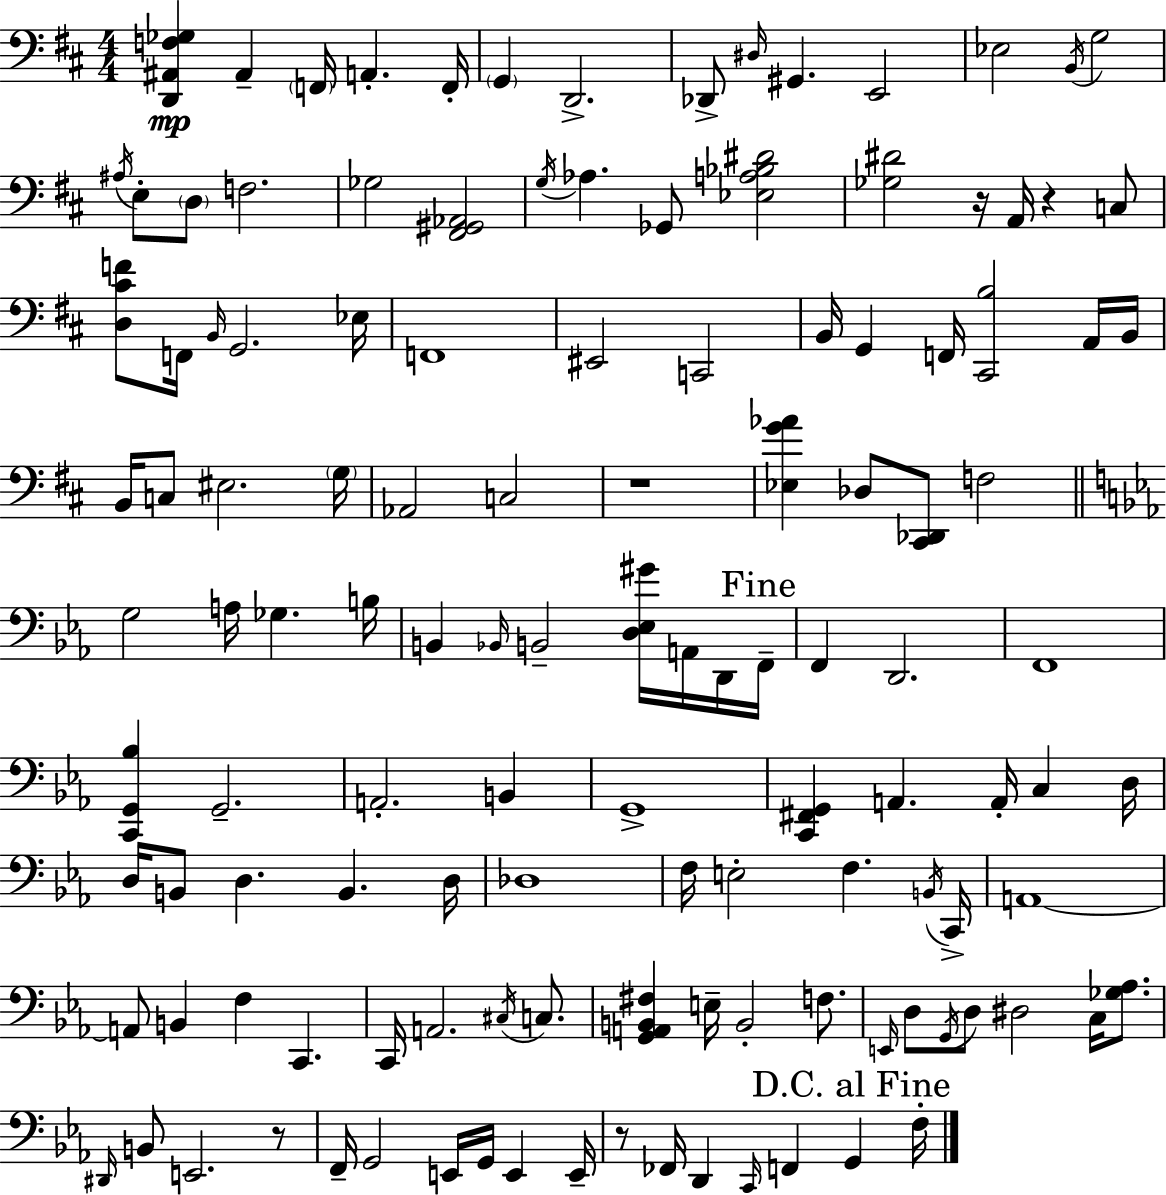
{
  \clef bass
  \numericTimeSignature
  \time 4/4
  \key d \major
  <d, ais, f ges>4\mp ais,4-- \parenthesize f,16 a,4.-. f,16-. | \parenthesize g,4 d,2.-> | des,8-> \grace { dis16 } gis,4. e,2 | ees2 \acciaccatura { b,16 } g2 | \break \acciaccatura { ais16 } e8-. \parenthesize d8 f2. | ges2 <fis, gis, aes,>2 | \acciaccatura { g16 } aes4. ges,8 <ees a bes dis'>2 | <ges dis'>2 r16 a,16 r4 c8 | \break <d cis' f'>8 f,16 \grace { b,16 } g,2. ees16 | f,1 | eis,2 c,2 | b,16 g,4 f,16 <cis, b>2 a,16 b,16 | \break b,16 c8 eis2. \parenthesize g16 | aes,2 c2 | r1 | <ees g' aes'>4 des8 <cis, des,>8 f2 | \break \bar "||" \break \key ees \major g2 a16 ges4. b16 | b,4 \grace { bes,16 } b,2-- <d ees gis'>16 a,16 d,16 f,16-- | \once \override Score.RehearsalMark.break-visibility = #begin-of-line-invisible \once \override Score.RehearsalMark.self-alignment-X = #RIGHT \mark "Fine" f,4 d,2. | f,1 | \break <c, g, bes>4 g,2.-- | a,2.-. b,4 | g,1-> | <c, fis, g,>4 a,4. a,16-. c4 d16 | \break d16 b,8 d4. b,4. d16 | des1 | f16 e2-. f4. \acciaccatura { b,16 } c,16-> | a,1~ | \break a,8 b,4 f4 c,4. | c,16 a,2. \acciaccatura { cis16 } c8. | <g, a, b, fis>4 e16-- b,2-. f8. | \grace { e,16 } d8 \acciaccatura { g,16 } d8 dis2 c16 <ges aes>8. | \break \grace { dis,16 } b,8 e,2. r8 | f,16-- g,2 e,16 g,16 e,4 e,16-- | r8 fes,16 d,4 \grace { c,16 } f,4 g,4 f16-. | \once \override Score.RehearsalMark.break-visibility = #begin-of-line-invisible \once \override Score.RehearsalMark.self-alignment-X = #RIGHT \mark "D.C. al Fine" \bar "|."
}